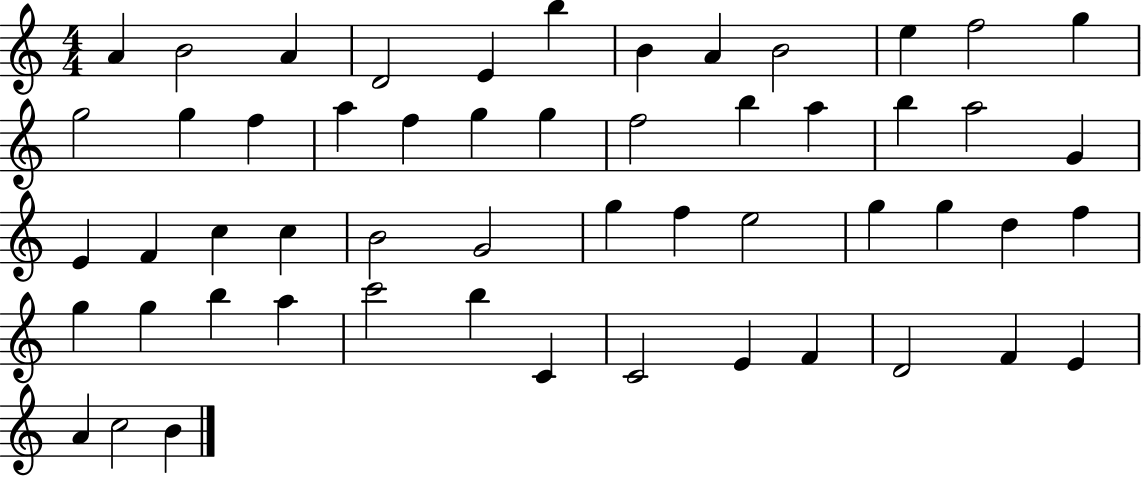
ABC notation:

X:1
T:
M:4/4
L:1/8
K:C
A2 B4 A2 | D4 E2 b2 | B2 A2 B4 | e2 f4 g2 |
g4 g2 f2 | a2 f2 g2 g2 | f4 b2 a2 | b2 a4 G2 |
E2 F2 c2 c2 | B4 G4 | g2 f2 e4 | g2 g2 d2 f2 |
g2 g2 b2 a2 | c'4 b2 C2 | C4 E2 F2 | D4 F2 E2 |
A2 c4 B2 |]